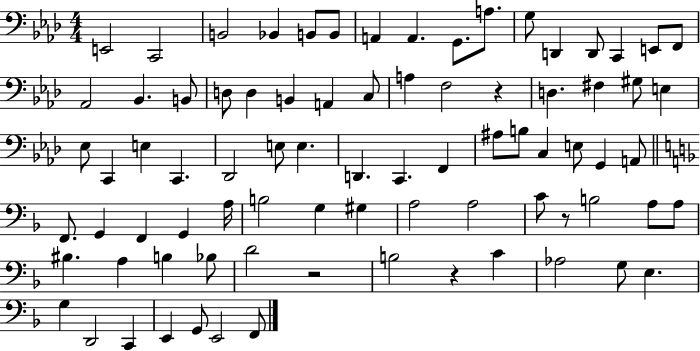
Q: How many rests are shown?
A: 4